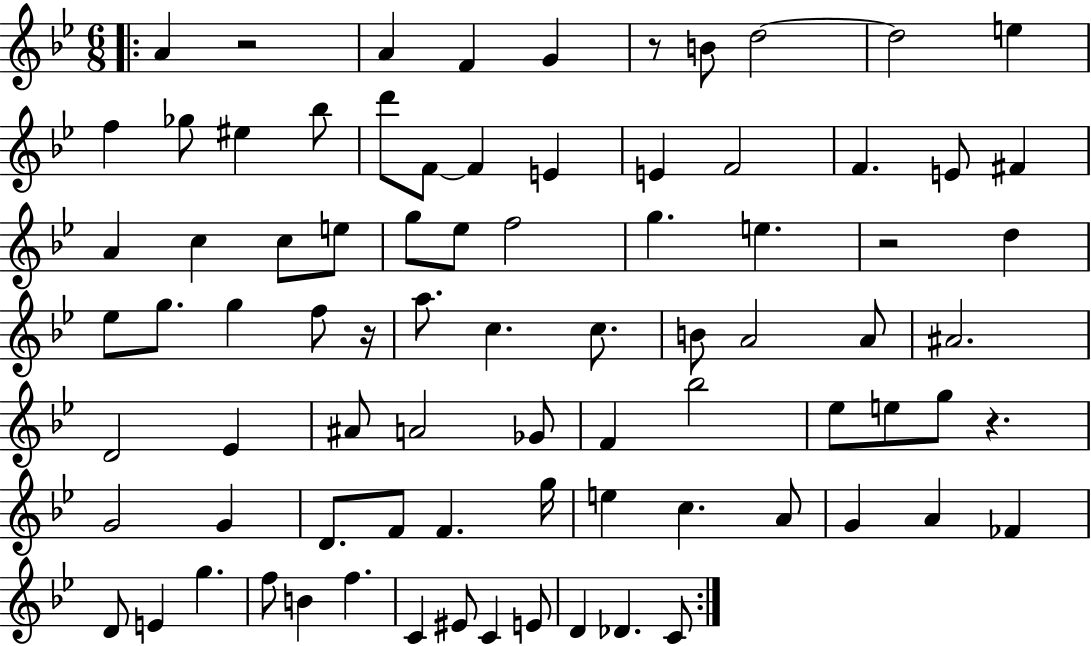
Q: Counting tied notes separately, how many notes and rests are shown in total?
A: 82